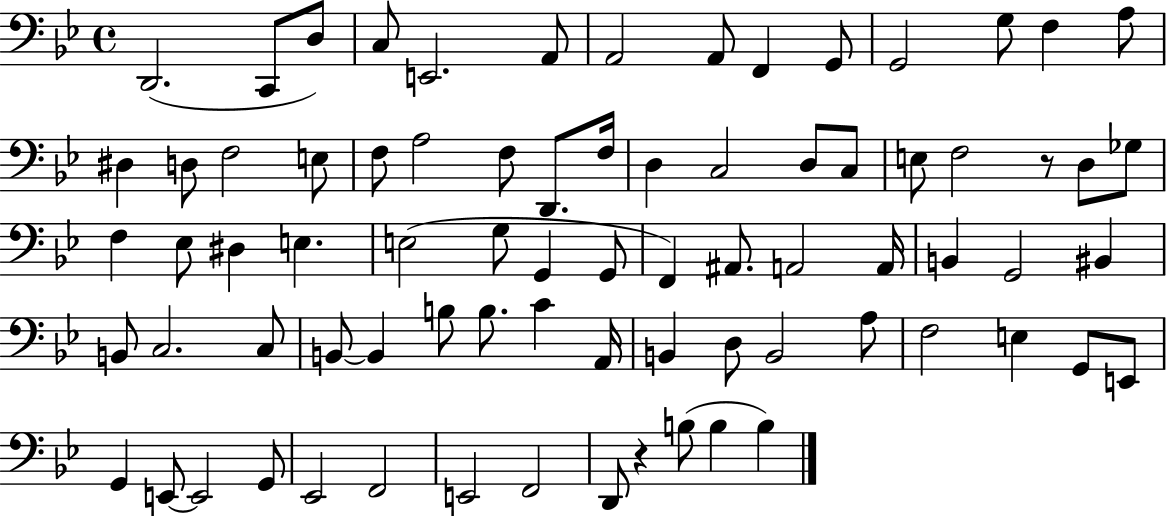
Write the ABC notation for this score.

X:1
T:
M:C
L:1/8
K:Bb clef=bass
(D,,6 C,, D,) | C, =E,,6 A,, | A,,4 A,, F,,2 G,, | G,,4 G, F,2 A, |
^D,2 =D, F,4 =E, | F, A,4 F, D,,3/2 F,/2 | D,2 C,4 D, C, | =E, F,4 z D, _G, |
F,2 E, ^D,2 =E,3 | (=E,4 G, G,,2 G,, | F,,2) ^A,,3/2 =A,,4 =A,,/2 | =B,,2 G,,4 ^B,,2 |
=B,, C,6 C, | =B,,- =B,,2 =B, =B,3/2 C2 A,,/2 | =B,,2 D, =B,,4 A, | F,4 =E,2 G,, =E,, |
G,,2 =E,,- =E,,4 G,, | E,,4 F,,4 | =E,,4 F,,4 | D,, z2 (=B, =B,2 =B,2) |]